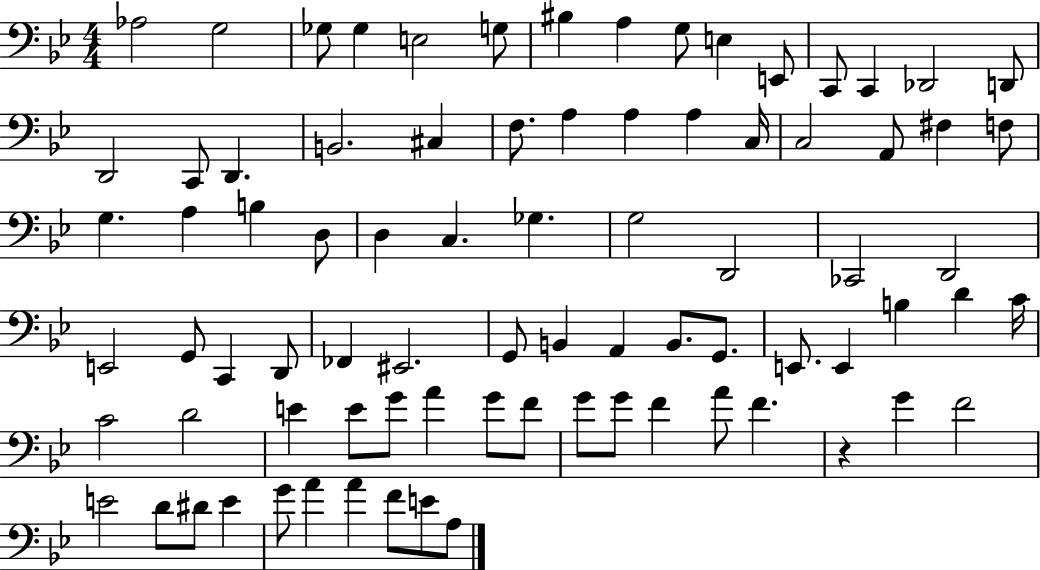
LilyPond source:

{
  \clef bass
  \numericTimeSignature
  \time 4/4
  \key bes \major
  aes2 g2 | ges8 ges4 e2 g8 | bis4 a4 g8 e4 e,8 | c,8 c,4 des,2 d,8 | \break d,2 c,8 d,4. | b,2. cis4 | f8. a4 a4 a4 c16 | c2 a,8 fis4 f8 | \break g4. a4 b4 d8 | d4 c4. ges4. | g2 d,2 | ces,2 d,2 | \break e,2 g,8 c,4 d,8 | fes,4 eis,2. | g,8 b,4 a,4 b,8. g,8. | e,8. e,4 b4 d'4 c'16 | \break c'2 d'2 | e'4 e'8 g'8 a'4 g'8 f'8 | g'8 g'8 f'4 a'8 f'4. | r4 g'4 f'2 | \break e'2 d'8 dis'8 e'4 | g'8 a'4 a'4 f'8 e'8 a8 | \bar "|."
}